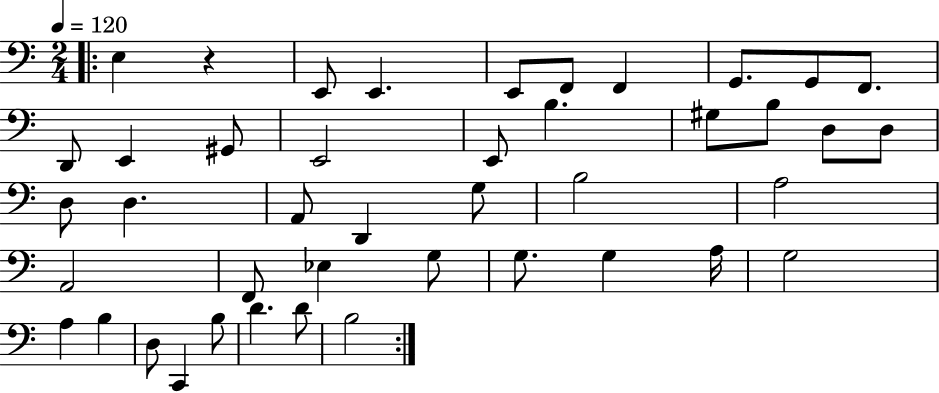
E3/q R/q E2/e E2/q. E2/e F2/e F2/q G2/e. G2/e F2/e. D2/e E2/q G#2/e E2/h E2/e B3/q. G#3/e B3/e D3/e D3/e D3/e D3/q. A2/e D2/q G3/e B3/h A3/h A2/h F2/e Eb3/q G3/e G3/e. G3/q A3/s G3/h A3/q B3/q D3/e C2/q B3/e D4/q. D4/e B3/h